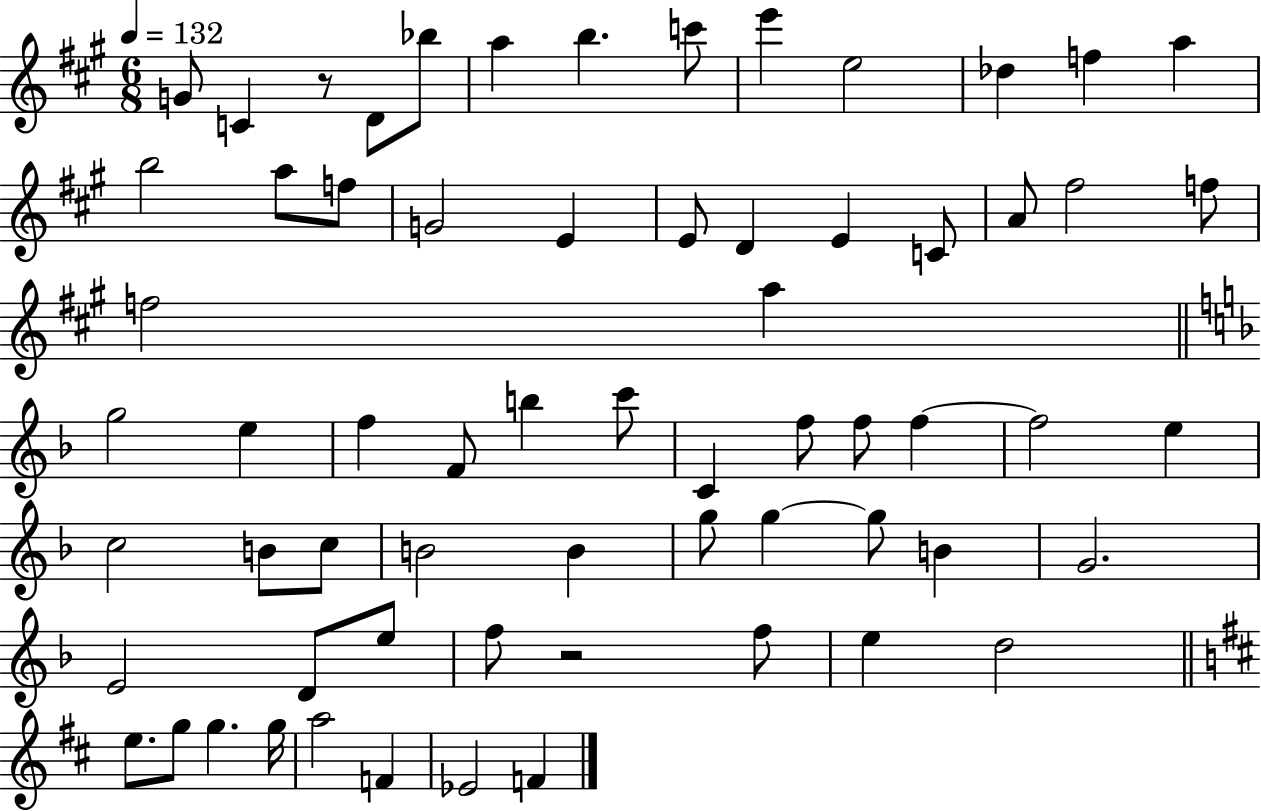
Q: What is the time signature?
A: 6/8